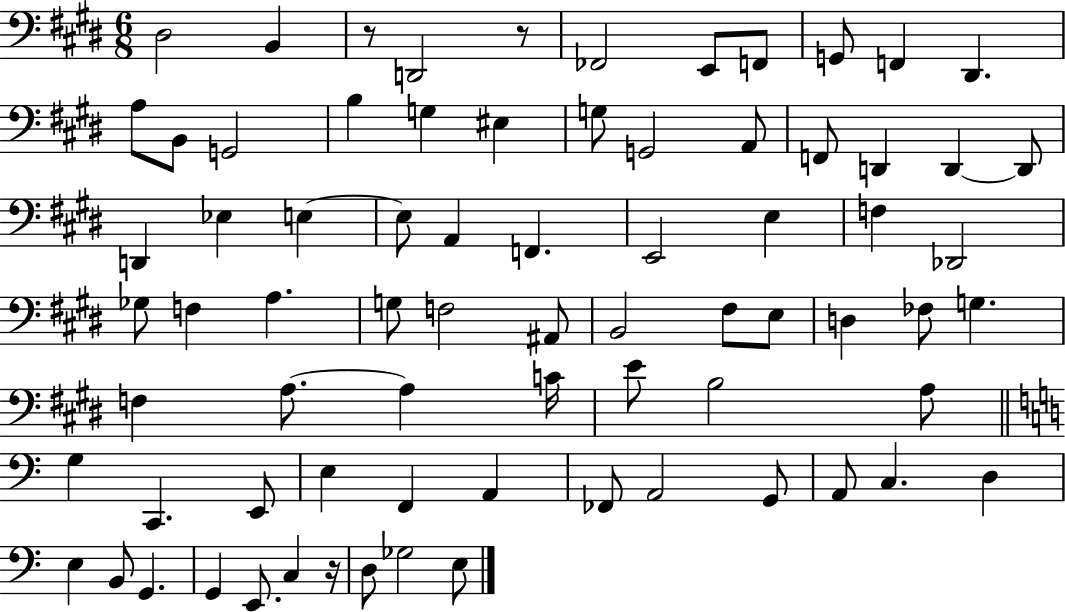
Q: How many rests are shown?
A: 3